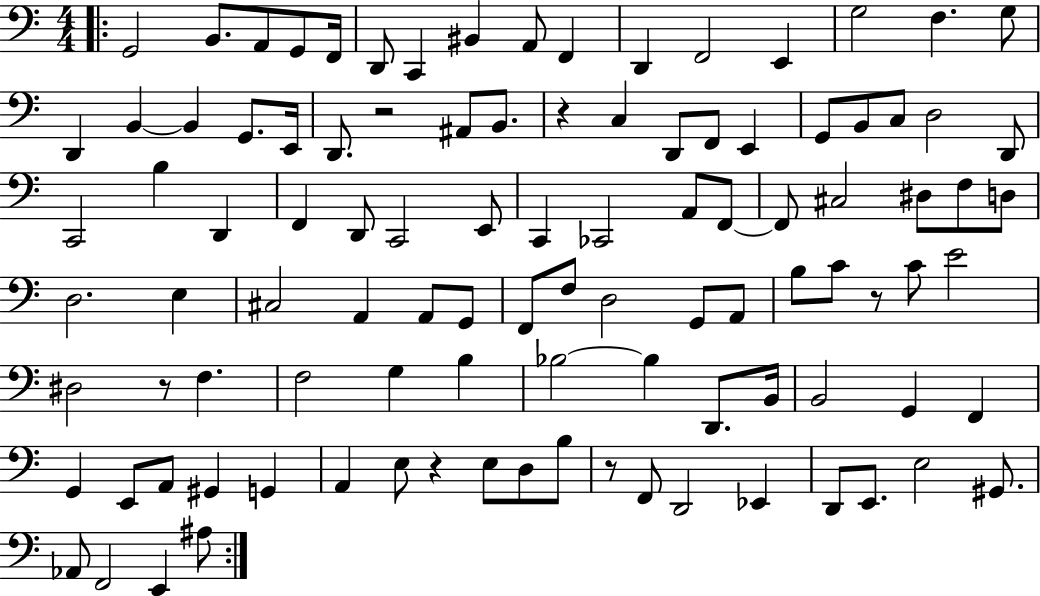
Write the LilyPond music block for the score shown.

{
  \clef bass
  \numericTimeSignature
  \time 4/4
  \key c \major
  \repeat volta 2 { \bar ".|:" g,2 b,8. a,8 g,8 f,16 | d,8 c,4 bis,4 a,8 f,4 | d,4 f,2 e,4 | g2 f4. g8 | \break d,4 b,4~ b,4 g,8. e,16 | d,8. r2 ais,8 b,8. | r4 c4 d,8 f,8 e,4 | g,8 b,8 c8 d2 d,8 | \break c,2 b4 d,4 | f,4 d,8 c,2 e,8 | c,4 ces,2 a,8 f,8~ | f,8 cis2 dis8 f8 d8 | \break d2. e4 | cis2 a,4 a,8 g,8 | f,8 f8 d2 g,8 a,8 | b8 c'8 r8 c'8 e'2 | \break dis2 r8 f4. | f2 g4 b4 | bes2~ bes4 d,8. b,16 | b,2 g,4 f,4 | \break g,4 e,8 a,8 gis,4 g,4 | a,4 e8 r4 e8 d8 b8 | r8 f,8 d,2 ees,4 | d,8 e,8. e2 gis,8. | \break aes,8 f,2 e,4 ais8 | }
}